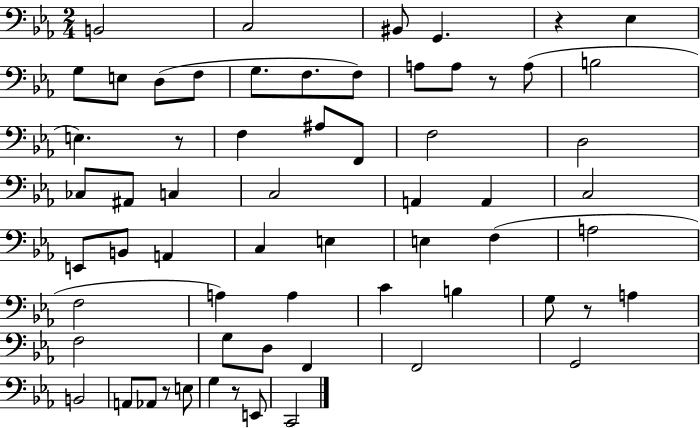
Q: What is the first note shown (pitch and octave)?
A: B2